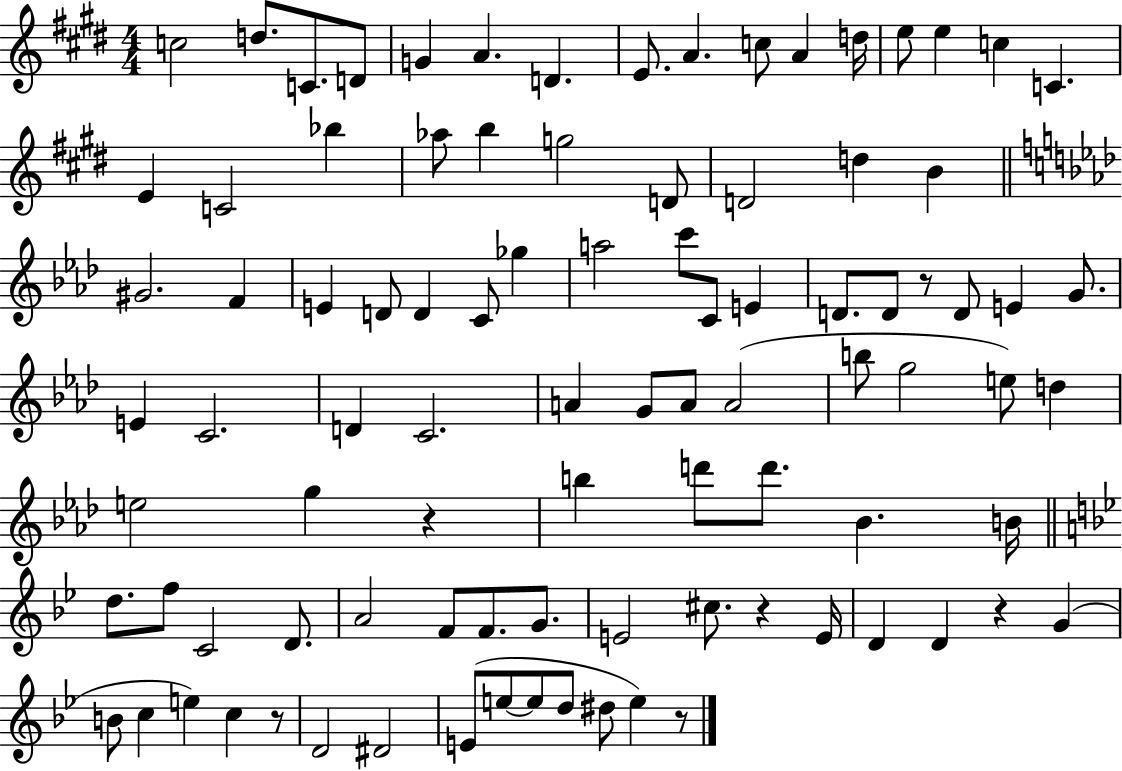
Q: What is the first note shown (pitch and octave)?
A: C5